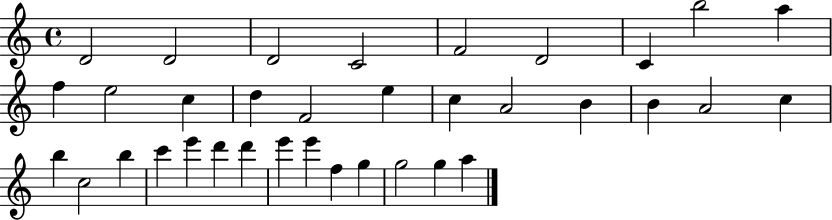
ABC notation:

X:1
T:
M:C
L:1/8
K:C
D4 D4 | D4 C4 | F4 D4 | C2 b4 a2 |
f2 e4 c2 | d2 F4 e2 | c2 A4 B2 | B2 A4 c2 |
b2 c4 b2 | c'2 e'2 d'2 d'2 | e'2 e'2 f2 g2 | g4 g2 a2 |]